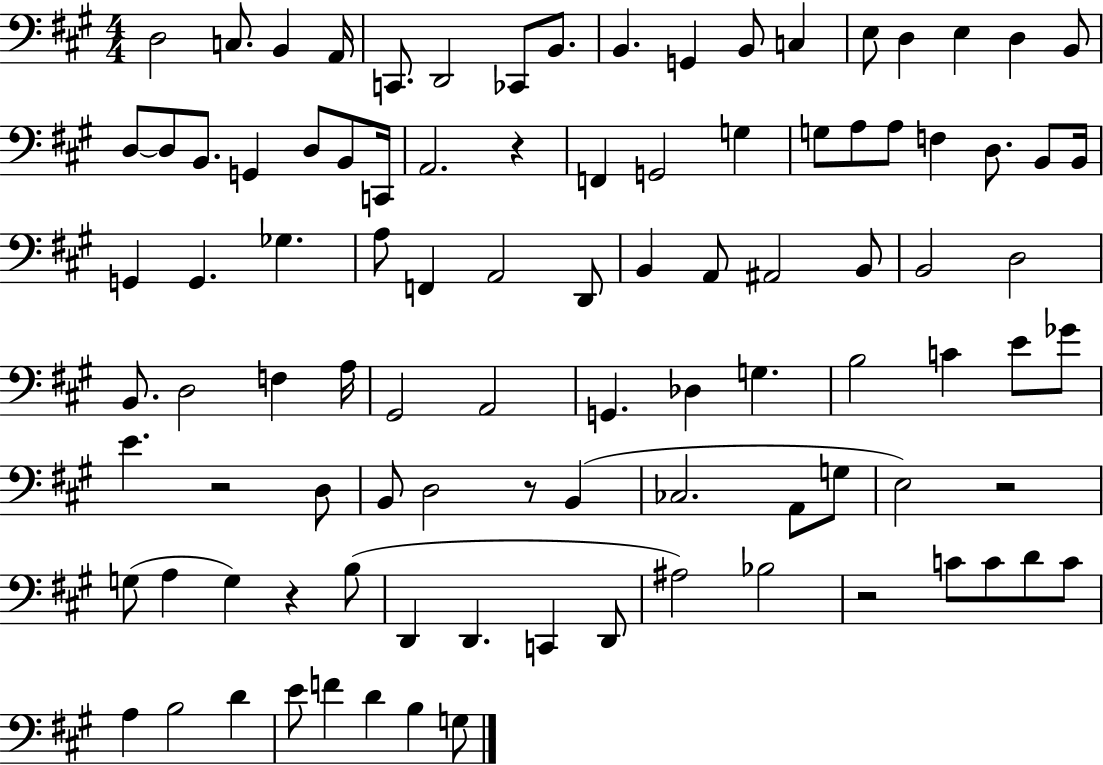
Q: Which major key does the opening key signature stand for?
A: A major